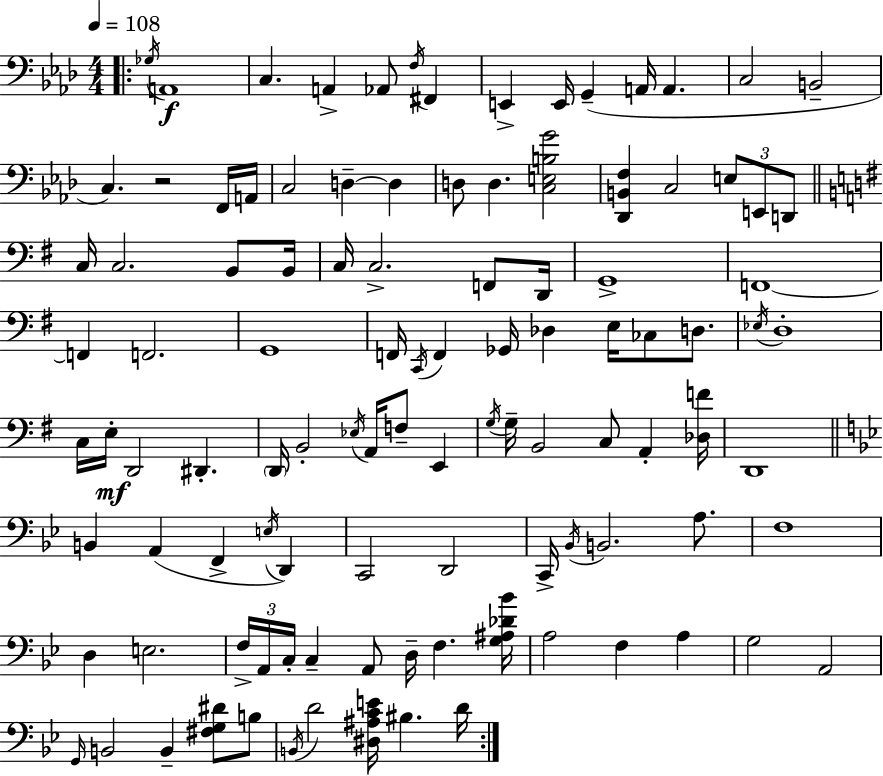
{Gb3/s} A2/w C3/q. A2/q Ab2/e {F3/s} F#2/q E2/q E2/s G2/q A2/s A2/q. C3/h B2/h C3/q. R/h F2/s A2/s C3/h D3/q D3/q D3/e D3/q. [C3,E3,B3,G4]/h [Db2,B2,F3]/q C3/h 3(E3/e E2/e D2/e) C3/s C3/h. B2/e B2/s C3/s C3/h. F2/e D2/s G2/w F2/w F2/q F2/h. G2/w F2/s {C2/s} F2/q Gb2/s Db3/q E3/s Cb3/e D3/e. {Eb3/s} D3/w C3/s E3/s D2/h D#2/q. D2/s B2/h {Eb3/s} A2/s F3/e E2/q {G3/s} G3/s B2/h C3/e A2/q [Db3,F4]/s D2/w B2/q A2/q F2/q {E3/s} D2/q C2/h D2/h C2/s {Bb2/s} B2/h. A3/e. F3/w D3/q E3/h. 3(F3/s A2/s C3/s) C3/q A2/e D3/s F3/q. [G3,A#3,Db4,Bb4]/s A3/h F3/q A3/q G3/h A2/h {G2/s} B2/h B2/q [F#3,G3,D#4]/e B3/e {B2/s} D4/h [D#3,A#3,C4,E4]/s B#3/q. D4/s